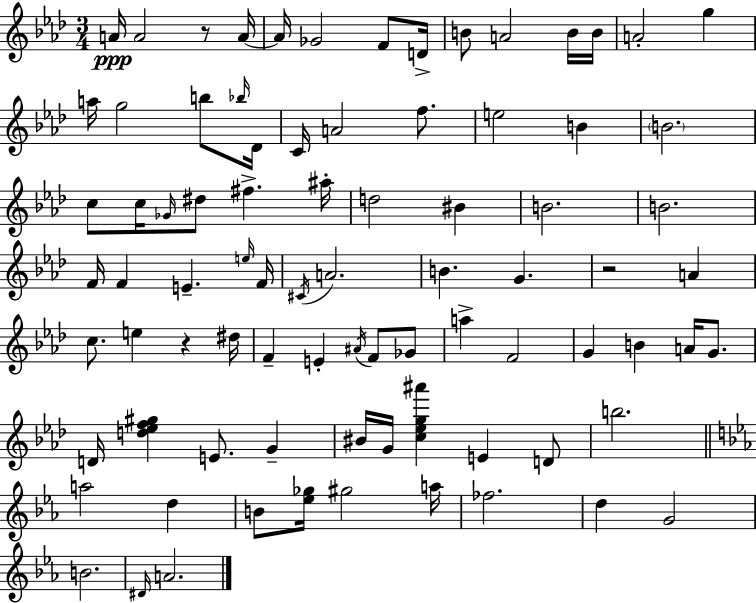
{
  \clef treble
  \numericTimeSignature
  \time 3/4
  \key aes \major
  a'16\ppp a'2 r8 a'16~ | a'16 ges'2 f'8 d'16-> | b'8 a'2 b'16 b'16 | a'2-. g''4 | \break a''16 g''2 b''8 \grace { bes''16 } des'16 | c'16 a'2 f''8. | e''2 b'4 | \parenthesize b'2. | \break c''8 c''16 \grace { ges'16 } dis''8 fis''4.-> ais''16-. | d''2 bis'4 | b'2. | b'2. | \break f'16 f'4 e'4.-- \grace { e''16 } f'16 | \acciaccatura { cis'16 } a'2. | b'4. g'4. | r2 a'4 | \break c''8. e''4 r4 dis''16 | f'4-- e'4-. \acciaccatura { ais'16 } f'8 ges'8 | a''4-> f'2 | g'4 b'4 a'16 g'8. | \break d'16 <d'' ees'' f'' gis''>4 e'8. g'4-- | bis'16 g'16 <c'' ees'' g'' ais'''>4 e'4 d'8 | b''2. | \bar "||" \break \key c \minor a''2 d''4 | b'8 <ees'' ges''>16 gis''2 a''16 | fes''2. | d''4 g'2 | \break b'2. | \grace { dis'16 } a'2. | \bar "|."
}